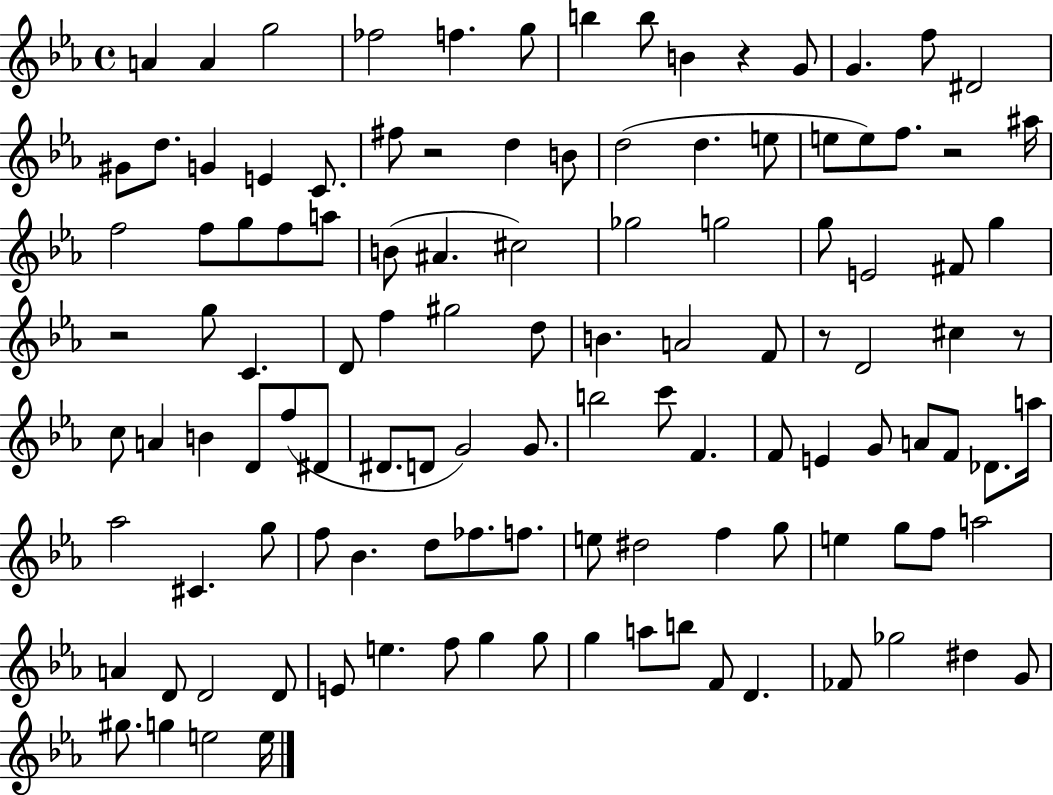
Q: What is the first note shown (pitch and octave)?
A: A4